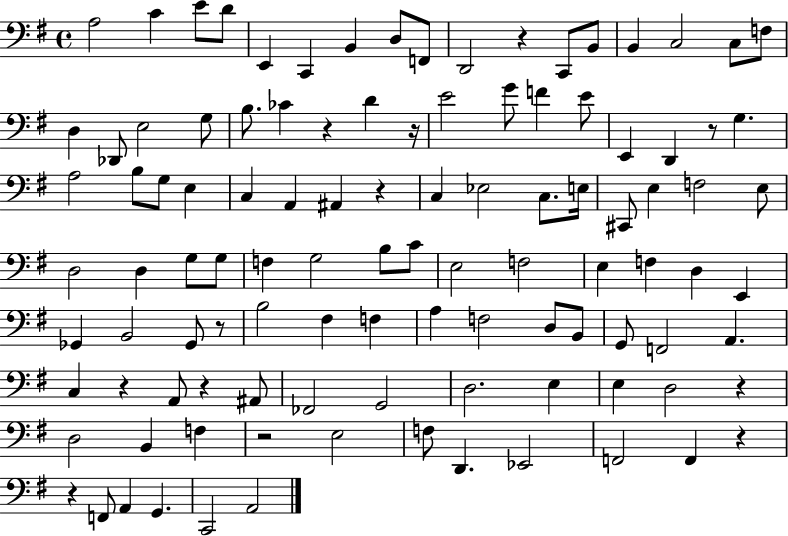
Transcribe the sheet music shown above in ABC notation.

X:1
T:
M:C
L:1/8
K:G clef=bass
A,4 C2 E D | E,,2 C,,2 B,,2 D, =F,, | D,,4 z2 C,, B,, | B,,2 C,4 C, =F, |
D,2 _D,, E,4 G, | B,3/2 _C2 z2 D2 z/2 | E4 G =F2 E | E,,2 D,,2 z G,3 |
A,4 B, G, E,2 | C,2 A,,2 ^A,,2 z2 | C,2 _E,4 C,3/2 =E,/2 | ^C,, E,2 =F,4 E, |
D,4 D,2 G, G, | =F,2 G,4 B, C | E,4 =F,4 | E,2 =F,2 D,2 E,,2 |
_G,,2 B,,4 _G,, z | B,4 F,2 =F,2 | A,2 =F,4 D, B,, | G,, =F,,4 A,,3 |
C,2 z2 A,, z2 ^A,, | _F,,4 G,,4 | D,6 E,2 | E,2 D,4 z2 |
D,4 B,,2 =F,2 | z4 E,4 | =F, D,,3 _E,,4 | =F,,4 =F,,2 z2 |
z2 =F,, A,,2 G,,3 | C,,4 A,,4 |]